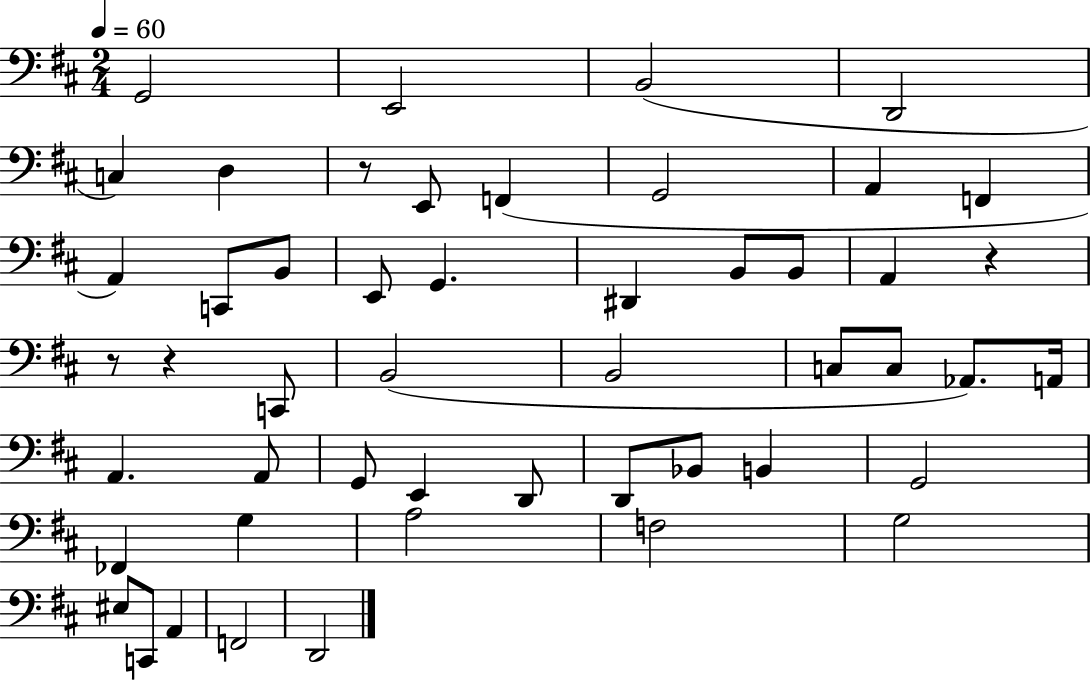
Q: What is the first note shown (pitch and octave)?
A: G2